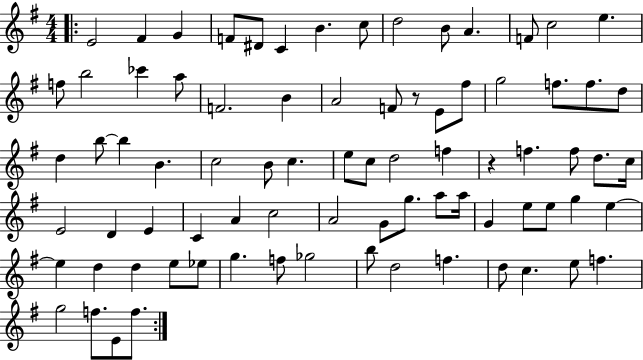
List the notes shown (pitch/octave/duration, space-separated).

E4/h F#4/q G4/q F4/e D#4/e C4/q B4/q. C5/e D5/h B4/e A4/q. F4/e C5/h E5/q. F5/e B5/h Cb6/q A5/e F4/h. B4/q A4/h F4/e R/e E4/e F#5/e G5/h F5/e. F5/e. D5/e D5/q B5/e B5/q B4/q. C5/h B4/e C5/q. E5/e C5/e D5/h F5/q R/q F5/q. F5/e D5/e. C5/s E4/h D4/q E4/q C4/q A4/q C5/h A4/h G4/e G5/e. A5/e A5/s G4/q E5/e E5/e G5/q E5/q E5/q D5/q D5/q E5/e Eb5/e G5/q. F5/e Gb5/h B5/e D5/h F5/q. D5/e C5/q. E5/e F5/q. G5/h F5/e. E4/e F5/e.